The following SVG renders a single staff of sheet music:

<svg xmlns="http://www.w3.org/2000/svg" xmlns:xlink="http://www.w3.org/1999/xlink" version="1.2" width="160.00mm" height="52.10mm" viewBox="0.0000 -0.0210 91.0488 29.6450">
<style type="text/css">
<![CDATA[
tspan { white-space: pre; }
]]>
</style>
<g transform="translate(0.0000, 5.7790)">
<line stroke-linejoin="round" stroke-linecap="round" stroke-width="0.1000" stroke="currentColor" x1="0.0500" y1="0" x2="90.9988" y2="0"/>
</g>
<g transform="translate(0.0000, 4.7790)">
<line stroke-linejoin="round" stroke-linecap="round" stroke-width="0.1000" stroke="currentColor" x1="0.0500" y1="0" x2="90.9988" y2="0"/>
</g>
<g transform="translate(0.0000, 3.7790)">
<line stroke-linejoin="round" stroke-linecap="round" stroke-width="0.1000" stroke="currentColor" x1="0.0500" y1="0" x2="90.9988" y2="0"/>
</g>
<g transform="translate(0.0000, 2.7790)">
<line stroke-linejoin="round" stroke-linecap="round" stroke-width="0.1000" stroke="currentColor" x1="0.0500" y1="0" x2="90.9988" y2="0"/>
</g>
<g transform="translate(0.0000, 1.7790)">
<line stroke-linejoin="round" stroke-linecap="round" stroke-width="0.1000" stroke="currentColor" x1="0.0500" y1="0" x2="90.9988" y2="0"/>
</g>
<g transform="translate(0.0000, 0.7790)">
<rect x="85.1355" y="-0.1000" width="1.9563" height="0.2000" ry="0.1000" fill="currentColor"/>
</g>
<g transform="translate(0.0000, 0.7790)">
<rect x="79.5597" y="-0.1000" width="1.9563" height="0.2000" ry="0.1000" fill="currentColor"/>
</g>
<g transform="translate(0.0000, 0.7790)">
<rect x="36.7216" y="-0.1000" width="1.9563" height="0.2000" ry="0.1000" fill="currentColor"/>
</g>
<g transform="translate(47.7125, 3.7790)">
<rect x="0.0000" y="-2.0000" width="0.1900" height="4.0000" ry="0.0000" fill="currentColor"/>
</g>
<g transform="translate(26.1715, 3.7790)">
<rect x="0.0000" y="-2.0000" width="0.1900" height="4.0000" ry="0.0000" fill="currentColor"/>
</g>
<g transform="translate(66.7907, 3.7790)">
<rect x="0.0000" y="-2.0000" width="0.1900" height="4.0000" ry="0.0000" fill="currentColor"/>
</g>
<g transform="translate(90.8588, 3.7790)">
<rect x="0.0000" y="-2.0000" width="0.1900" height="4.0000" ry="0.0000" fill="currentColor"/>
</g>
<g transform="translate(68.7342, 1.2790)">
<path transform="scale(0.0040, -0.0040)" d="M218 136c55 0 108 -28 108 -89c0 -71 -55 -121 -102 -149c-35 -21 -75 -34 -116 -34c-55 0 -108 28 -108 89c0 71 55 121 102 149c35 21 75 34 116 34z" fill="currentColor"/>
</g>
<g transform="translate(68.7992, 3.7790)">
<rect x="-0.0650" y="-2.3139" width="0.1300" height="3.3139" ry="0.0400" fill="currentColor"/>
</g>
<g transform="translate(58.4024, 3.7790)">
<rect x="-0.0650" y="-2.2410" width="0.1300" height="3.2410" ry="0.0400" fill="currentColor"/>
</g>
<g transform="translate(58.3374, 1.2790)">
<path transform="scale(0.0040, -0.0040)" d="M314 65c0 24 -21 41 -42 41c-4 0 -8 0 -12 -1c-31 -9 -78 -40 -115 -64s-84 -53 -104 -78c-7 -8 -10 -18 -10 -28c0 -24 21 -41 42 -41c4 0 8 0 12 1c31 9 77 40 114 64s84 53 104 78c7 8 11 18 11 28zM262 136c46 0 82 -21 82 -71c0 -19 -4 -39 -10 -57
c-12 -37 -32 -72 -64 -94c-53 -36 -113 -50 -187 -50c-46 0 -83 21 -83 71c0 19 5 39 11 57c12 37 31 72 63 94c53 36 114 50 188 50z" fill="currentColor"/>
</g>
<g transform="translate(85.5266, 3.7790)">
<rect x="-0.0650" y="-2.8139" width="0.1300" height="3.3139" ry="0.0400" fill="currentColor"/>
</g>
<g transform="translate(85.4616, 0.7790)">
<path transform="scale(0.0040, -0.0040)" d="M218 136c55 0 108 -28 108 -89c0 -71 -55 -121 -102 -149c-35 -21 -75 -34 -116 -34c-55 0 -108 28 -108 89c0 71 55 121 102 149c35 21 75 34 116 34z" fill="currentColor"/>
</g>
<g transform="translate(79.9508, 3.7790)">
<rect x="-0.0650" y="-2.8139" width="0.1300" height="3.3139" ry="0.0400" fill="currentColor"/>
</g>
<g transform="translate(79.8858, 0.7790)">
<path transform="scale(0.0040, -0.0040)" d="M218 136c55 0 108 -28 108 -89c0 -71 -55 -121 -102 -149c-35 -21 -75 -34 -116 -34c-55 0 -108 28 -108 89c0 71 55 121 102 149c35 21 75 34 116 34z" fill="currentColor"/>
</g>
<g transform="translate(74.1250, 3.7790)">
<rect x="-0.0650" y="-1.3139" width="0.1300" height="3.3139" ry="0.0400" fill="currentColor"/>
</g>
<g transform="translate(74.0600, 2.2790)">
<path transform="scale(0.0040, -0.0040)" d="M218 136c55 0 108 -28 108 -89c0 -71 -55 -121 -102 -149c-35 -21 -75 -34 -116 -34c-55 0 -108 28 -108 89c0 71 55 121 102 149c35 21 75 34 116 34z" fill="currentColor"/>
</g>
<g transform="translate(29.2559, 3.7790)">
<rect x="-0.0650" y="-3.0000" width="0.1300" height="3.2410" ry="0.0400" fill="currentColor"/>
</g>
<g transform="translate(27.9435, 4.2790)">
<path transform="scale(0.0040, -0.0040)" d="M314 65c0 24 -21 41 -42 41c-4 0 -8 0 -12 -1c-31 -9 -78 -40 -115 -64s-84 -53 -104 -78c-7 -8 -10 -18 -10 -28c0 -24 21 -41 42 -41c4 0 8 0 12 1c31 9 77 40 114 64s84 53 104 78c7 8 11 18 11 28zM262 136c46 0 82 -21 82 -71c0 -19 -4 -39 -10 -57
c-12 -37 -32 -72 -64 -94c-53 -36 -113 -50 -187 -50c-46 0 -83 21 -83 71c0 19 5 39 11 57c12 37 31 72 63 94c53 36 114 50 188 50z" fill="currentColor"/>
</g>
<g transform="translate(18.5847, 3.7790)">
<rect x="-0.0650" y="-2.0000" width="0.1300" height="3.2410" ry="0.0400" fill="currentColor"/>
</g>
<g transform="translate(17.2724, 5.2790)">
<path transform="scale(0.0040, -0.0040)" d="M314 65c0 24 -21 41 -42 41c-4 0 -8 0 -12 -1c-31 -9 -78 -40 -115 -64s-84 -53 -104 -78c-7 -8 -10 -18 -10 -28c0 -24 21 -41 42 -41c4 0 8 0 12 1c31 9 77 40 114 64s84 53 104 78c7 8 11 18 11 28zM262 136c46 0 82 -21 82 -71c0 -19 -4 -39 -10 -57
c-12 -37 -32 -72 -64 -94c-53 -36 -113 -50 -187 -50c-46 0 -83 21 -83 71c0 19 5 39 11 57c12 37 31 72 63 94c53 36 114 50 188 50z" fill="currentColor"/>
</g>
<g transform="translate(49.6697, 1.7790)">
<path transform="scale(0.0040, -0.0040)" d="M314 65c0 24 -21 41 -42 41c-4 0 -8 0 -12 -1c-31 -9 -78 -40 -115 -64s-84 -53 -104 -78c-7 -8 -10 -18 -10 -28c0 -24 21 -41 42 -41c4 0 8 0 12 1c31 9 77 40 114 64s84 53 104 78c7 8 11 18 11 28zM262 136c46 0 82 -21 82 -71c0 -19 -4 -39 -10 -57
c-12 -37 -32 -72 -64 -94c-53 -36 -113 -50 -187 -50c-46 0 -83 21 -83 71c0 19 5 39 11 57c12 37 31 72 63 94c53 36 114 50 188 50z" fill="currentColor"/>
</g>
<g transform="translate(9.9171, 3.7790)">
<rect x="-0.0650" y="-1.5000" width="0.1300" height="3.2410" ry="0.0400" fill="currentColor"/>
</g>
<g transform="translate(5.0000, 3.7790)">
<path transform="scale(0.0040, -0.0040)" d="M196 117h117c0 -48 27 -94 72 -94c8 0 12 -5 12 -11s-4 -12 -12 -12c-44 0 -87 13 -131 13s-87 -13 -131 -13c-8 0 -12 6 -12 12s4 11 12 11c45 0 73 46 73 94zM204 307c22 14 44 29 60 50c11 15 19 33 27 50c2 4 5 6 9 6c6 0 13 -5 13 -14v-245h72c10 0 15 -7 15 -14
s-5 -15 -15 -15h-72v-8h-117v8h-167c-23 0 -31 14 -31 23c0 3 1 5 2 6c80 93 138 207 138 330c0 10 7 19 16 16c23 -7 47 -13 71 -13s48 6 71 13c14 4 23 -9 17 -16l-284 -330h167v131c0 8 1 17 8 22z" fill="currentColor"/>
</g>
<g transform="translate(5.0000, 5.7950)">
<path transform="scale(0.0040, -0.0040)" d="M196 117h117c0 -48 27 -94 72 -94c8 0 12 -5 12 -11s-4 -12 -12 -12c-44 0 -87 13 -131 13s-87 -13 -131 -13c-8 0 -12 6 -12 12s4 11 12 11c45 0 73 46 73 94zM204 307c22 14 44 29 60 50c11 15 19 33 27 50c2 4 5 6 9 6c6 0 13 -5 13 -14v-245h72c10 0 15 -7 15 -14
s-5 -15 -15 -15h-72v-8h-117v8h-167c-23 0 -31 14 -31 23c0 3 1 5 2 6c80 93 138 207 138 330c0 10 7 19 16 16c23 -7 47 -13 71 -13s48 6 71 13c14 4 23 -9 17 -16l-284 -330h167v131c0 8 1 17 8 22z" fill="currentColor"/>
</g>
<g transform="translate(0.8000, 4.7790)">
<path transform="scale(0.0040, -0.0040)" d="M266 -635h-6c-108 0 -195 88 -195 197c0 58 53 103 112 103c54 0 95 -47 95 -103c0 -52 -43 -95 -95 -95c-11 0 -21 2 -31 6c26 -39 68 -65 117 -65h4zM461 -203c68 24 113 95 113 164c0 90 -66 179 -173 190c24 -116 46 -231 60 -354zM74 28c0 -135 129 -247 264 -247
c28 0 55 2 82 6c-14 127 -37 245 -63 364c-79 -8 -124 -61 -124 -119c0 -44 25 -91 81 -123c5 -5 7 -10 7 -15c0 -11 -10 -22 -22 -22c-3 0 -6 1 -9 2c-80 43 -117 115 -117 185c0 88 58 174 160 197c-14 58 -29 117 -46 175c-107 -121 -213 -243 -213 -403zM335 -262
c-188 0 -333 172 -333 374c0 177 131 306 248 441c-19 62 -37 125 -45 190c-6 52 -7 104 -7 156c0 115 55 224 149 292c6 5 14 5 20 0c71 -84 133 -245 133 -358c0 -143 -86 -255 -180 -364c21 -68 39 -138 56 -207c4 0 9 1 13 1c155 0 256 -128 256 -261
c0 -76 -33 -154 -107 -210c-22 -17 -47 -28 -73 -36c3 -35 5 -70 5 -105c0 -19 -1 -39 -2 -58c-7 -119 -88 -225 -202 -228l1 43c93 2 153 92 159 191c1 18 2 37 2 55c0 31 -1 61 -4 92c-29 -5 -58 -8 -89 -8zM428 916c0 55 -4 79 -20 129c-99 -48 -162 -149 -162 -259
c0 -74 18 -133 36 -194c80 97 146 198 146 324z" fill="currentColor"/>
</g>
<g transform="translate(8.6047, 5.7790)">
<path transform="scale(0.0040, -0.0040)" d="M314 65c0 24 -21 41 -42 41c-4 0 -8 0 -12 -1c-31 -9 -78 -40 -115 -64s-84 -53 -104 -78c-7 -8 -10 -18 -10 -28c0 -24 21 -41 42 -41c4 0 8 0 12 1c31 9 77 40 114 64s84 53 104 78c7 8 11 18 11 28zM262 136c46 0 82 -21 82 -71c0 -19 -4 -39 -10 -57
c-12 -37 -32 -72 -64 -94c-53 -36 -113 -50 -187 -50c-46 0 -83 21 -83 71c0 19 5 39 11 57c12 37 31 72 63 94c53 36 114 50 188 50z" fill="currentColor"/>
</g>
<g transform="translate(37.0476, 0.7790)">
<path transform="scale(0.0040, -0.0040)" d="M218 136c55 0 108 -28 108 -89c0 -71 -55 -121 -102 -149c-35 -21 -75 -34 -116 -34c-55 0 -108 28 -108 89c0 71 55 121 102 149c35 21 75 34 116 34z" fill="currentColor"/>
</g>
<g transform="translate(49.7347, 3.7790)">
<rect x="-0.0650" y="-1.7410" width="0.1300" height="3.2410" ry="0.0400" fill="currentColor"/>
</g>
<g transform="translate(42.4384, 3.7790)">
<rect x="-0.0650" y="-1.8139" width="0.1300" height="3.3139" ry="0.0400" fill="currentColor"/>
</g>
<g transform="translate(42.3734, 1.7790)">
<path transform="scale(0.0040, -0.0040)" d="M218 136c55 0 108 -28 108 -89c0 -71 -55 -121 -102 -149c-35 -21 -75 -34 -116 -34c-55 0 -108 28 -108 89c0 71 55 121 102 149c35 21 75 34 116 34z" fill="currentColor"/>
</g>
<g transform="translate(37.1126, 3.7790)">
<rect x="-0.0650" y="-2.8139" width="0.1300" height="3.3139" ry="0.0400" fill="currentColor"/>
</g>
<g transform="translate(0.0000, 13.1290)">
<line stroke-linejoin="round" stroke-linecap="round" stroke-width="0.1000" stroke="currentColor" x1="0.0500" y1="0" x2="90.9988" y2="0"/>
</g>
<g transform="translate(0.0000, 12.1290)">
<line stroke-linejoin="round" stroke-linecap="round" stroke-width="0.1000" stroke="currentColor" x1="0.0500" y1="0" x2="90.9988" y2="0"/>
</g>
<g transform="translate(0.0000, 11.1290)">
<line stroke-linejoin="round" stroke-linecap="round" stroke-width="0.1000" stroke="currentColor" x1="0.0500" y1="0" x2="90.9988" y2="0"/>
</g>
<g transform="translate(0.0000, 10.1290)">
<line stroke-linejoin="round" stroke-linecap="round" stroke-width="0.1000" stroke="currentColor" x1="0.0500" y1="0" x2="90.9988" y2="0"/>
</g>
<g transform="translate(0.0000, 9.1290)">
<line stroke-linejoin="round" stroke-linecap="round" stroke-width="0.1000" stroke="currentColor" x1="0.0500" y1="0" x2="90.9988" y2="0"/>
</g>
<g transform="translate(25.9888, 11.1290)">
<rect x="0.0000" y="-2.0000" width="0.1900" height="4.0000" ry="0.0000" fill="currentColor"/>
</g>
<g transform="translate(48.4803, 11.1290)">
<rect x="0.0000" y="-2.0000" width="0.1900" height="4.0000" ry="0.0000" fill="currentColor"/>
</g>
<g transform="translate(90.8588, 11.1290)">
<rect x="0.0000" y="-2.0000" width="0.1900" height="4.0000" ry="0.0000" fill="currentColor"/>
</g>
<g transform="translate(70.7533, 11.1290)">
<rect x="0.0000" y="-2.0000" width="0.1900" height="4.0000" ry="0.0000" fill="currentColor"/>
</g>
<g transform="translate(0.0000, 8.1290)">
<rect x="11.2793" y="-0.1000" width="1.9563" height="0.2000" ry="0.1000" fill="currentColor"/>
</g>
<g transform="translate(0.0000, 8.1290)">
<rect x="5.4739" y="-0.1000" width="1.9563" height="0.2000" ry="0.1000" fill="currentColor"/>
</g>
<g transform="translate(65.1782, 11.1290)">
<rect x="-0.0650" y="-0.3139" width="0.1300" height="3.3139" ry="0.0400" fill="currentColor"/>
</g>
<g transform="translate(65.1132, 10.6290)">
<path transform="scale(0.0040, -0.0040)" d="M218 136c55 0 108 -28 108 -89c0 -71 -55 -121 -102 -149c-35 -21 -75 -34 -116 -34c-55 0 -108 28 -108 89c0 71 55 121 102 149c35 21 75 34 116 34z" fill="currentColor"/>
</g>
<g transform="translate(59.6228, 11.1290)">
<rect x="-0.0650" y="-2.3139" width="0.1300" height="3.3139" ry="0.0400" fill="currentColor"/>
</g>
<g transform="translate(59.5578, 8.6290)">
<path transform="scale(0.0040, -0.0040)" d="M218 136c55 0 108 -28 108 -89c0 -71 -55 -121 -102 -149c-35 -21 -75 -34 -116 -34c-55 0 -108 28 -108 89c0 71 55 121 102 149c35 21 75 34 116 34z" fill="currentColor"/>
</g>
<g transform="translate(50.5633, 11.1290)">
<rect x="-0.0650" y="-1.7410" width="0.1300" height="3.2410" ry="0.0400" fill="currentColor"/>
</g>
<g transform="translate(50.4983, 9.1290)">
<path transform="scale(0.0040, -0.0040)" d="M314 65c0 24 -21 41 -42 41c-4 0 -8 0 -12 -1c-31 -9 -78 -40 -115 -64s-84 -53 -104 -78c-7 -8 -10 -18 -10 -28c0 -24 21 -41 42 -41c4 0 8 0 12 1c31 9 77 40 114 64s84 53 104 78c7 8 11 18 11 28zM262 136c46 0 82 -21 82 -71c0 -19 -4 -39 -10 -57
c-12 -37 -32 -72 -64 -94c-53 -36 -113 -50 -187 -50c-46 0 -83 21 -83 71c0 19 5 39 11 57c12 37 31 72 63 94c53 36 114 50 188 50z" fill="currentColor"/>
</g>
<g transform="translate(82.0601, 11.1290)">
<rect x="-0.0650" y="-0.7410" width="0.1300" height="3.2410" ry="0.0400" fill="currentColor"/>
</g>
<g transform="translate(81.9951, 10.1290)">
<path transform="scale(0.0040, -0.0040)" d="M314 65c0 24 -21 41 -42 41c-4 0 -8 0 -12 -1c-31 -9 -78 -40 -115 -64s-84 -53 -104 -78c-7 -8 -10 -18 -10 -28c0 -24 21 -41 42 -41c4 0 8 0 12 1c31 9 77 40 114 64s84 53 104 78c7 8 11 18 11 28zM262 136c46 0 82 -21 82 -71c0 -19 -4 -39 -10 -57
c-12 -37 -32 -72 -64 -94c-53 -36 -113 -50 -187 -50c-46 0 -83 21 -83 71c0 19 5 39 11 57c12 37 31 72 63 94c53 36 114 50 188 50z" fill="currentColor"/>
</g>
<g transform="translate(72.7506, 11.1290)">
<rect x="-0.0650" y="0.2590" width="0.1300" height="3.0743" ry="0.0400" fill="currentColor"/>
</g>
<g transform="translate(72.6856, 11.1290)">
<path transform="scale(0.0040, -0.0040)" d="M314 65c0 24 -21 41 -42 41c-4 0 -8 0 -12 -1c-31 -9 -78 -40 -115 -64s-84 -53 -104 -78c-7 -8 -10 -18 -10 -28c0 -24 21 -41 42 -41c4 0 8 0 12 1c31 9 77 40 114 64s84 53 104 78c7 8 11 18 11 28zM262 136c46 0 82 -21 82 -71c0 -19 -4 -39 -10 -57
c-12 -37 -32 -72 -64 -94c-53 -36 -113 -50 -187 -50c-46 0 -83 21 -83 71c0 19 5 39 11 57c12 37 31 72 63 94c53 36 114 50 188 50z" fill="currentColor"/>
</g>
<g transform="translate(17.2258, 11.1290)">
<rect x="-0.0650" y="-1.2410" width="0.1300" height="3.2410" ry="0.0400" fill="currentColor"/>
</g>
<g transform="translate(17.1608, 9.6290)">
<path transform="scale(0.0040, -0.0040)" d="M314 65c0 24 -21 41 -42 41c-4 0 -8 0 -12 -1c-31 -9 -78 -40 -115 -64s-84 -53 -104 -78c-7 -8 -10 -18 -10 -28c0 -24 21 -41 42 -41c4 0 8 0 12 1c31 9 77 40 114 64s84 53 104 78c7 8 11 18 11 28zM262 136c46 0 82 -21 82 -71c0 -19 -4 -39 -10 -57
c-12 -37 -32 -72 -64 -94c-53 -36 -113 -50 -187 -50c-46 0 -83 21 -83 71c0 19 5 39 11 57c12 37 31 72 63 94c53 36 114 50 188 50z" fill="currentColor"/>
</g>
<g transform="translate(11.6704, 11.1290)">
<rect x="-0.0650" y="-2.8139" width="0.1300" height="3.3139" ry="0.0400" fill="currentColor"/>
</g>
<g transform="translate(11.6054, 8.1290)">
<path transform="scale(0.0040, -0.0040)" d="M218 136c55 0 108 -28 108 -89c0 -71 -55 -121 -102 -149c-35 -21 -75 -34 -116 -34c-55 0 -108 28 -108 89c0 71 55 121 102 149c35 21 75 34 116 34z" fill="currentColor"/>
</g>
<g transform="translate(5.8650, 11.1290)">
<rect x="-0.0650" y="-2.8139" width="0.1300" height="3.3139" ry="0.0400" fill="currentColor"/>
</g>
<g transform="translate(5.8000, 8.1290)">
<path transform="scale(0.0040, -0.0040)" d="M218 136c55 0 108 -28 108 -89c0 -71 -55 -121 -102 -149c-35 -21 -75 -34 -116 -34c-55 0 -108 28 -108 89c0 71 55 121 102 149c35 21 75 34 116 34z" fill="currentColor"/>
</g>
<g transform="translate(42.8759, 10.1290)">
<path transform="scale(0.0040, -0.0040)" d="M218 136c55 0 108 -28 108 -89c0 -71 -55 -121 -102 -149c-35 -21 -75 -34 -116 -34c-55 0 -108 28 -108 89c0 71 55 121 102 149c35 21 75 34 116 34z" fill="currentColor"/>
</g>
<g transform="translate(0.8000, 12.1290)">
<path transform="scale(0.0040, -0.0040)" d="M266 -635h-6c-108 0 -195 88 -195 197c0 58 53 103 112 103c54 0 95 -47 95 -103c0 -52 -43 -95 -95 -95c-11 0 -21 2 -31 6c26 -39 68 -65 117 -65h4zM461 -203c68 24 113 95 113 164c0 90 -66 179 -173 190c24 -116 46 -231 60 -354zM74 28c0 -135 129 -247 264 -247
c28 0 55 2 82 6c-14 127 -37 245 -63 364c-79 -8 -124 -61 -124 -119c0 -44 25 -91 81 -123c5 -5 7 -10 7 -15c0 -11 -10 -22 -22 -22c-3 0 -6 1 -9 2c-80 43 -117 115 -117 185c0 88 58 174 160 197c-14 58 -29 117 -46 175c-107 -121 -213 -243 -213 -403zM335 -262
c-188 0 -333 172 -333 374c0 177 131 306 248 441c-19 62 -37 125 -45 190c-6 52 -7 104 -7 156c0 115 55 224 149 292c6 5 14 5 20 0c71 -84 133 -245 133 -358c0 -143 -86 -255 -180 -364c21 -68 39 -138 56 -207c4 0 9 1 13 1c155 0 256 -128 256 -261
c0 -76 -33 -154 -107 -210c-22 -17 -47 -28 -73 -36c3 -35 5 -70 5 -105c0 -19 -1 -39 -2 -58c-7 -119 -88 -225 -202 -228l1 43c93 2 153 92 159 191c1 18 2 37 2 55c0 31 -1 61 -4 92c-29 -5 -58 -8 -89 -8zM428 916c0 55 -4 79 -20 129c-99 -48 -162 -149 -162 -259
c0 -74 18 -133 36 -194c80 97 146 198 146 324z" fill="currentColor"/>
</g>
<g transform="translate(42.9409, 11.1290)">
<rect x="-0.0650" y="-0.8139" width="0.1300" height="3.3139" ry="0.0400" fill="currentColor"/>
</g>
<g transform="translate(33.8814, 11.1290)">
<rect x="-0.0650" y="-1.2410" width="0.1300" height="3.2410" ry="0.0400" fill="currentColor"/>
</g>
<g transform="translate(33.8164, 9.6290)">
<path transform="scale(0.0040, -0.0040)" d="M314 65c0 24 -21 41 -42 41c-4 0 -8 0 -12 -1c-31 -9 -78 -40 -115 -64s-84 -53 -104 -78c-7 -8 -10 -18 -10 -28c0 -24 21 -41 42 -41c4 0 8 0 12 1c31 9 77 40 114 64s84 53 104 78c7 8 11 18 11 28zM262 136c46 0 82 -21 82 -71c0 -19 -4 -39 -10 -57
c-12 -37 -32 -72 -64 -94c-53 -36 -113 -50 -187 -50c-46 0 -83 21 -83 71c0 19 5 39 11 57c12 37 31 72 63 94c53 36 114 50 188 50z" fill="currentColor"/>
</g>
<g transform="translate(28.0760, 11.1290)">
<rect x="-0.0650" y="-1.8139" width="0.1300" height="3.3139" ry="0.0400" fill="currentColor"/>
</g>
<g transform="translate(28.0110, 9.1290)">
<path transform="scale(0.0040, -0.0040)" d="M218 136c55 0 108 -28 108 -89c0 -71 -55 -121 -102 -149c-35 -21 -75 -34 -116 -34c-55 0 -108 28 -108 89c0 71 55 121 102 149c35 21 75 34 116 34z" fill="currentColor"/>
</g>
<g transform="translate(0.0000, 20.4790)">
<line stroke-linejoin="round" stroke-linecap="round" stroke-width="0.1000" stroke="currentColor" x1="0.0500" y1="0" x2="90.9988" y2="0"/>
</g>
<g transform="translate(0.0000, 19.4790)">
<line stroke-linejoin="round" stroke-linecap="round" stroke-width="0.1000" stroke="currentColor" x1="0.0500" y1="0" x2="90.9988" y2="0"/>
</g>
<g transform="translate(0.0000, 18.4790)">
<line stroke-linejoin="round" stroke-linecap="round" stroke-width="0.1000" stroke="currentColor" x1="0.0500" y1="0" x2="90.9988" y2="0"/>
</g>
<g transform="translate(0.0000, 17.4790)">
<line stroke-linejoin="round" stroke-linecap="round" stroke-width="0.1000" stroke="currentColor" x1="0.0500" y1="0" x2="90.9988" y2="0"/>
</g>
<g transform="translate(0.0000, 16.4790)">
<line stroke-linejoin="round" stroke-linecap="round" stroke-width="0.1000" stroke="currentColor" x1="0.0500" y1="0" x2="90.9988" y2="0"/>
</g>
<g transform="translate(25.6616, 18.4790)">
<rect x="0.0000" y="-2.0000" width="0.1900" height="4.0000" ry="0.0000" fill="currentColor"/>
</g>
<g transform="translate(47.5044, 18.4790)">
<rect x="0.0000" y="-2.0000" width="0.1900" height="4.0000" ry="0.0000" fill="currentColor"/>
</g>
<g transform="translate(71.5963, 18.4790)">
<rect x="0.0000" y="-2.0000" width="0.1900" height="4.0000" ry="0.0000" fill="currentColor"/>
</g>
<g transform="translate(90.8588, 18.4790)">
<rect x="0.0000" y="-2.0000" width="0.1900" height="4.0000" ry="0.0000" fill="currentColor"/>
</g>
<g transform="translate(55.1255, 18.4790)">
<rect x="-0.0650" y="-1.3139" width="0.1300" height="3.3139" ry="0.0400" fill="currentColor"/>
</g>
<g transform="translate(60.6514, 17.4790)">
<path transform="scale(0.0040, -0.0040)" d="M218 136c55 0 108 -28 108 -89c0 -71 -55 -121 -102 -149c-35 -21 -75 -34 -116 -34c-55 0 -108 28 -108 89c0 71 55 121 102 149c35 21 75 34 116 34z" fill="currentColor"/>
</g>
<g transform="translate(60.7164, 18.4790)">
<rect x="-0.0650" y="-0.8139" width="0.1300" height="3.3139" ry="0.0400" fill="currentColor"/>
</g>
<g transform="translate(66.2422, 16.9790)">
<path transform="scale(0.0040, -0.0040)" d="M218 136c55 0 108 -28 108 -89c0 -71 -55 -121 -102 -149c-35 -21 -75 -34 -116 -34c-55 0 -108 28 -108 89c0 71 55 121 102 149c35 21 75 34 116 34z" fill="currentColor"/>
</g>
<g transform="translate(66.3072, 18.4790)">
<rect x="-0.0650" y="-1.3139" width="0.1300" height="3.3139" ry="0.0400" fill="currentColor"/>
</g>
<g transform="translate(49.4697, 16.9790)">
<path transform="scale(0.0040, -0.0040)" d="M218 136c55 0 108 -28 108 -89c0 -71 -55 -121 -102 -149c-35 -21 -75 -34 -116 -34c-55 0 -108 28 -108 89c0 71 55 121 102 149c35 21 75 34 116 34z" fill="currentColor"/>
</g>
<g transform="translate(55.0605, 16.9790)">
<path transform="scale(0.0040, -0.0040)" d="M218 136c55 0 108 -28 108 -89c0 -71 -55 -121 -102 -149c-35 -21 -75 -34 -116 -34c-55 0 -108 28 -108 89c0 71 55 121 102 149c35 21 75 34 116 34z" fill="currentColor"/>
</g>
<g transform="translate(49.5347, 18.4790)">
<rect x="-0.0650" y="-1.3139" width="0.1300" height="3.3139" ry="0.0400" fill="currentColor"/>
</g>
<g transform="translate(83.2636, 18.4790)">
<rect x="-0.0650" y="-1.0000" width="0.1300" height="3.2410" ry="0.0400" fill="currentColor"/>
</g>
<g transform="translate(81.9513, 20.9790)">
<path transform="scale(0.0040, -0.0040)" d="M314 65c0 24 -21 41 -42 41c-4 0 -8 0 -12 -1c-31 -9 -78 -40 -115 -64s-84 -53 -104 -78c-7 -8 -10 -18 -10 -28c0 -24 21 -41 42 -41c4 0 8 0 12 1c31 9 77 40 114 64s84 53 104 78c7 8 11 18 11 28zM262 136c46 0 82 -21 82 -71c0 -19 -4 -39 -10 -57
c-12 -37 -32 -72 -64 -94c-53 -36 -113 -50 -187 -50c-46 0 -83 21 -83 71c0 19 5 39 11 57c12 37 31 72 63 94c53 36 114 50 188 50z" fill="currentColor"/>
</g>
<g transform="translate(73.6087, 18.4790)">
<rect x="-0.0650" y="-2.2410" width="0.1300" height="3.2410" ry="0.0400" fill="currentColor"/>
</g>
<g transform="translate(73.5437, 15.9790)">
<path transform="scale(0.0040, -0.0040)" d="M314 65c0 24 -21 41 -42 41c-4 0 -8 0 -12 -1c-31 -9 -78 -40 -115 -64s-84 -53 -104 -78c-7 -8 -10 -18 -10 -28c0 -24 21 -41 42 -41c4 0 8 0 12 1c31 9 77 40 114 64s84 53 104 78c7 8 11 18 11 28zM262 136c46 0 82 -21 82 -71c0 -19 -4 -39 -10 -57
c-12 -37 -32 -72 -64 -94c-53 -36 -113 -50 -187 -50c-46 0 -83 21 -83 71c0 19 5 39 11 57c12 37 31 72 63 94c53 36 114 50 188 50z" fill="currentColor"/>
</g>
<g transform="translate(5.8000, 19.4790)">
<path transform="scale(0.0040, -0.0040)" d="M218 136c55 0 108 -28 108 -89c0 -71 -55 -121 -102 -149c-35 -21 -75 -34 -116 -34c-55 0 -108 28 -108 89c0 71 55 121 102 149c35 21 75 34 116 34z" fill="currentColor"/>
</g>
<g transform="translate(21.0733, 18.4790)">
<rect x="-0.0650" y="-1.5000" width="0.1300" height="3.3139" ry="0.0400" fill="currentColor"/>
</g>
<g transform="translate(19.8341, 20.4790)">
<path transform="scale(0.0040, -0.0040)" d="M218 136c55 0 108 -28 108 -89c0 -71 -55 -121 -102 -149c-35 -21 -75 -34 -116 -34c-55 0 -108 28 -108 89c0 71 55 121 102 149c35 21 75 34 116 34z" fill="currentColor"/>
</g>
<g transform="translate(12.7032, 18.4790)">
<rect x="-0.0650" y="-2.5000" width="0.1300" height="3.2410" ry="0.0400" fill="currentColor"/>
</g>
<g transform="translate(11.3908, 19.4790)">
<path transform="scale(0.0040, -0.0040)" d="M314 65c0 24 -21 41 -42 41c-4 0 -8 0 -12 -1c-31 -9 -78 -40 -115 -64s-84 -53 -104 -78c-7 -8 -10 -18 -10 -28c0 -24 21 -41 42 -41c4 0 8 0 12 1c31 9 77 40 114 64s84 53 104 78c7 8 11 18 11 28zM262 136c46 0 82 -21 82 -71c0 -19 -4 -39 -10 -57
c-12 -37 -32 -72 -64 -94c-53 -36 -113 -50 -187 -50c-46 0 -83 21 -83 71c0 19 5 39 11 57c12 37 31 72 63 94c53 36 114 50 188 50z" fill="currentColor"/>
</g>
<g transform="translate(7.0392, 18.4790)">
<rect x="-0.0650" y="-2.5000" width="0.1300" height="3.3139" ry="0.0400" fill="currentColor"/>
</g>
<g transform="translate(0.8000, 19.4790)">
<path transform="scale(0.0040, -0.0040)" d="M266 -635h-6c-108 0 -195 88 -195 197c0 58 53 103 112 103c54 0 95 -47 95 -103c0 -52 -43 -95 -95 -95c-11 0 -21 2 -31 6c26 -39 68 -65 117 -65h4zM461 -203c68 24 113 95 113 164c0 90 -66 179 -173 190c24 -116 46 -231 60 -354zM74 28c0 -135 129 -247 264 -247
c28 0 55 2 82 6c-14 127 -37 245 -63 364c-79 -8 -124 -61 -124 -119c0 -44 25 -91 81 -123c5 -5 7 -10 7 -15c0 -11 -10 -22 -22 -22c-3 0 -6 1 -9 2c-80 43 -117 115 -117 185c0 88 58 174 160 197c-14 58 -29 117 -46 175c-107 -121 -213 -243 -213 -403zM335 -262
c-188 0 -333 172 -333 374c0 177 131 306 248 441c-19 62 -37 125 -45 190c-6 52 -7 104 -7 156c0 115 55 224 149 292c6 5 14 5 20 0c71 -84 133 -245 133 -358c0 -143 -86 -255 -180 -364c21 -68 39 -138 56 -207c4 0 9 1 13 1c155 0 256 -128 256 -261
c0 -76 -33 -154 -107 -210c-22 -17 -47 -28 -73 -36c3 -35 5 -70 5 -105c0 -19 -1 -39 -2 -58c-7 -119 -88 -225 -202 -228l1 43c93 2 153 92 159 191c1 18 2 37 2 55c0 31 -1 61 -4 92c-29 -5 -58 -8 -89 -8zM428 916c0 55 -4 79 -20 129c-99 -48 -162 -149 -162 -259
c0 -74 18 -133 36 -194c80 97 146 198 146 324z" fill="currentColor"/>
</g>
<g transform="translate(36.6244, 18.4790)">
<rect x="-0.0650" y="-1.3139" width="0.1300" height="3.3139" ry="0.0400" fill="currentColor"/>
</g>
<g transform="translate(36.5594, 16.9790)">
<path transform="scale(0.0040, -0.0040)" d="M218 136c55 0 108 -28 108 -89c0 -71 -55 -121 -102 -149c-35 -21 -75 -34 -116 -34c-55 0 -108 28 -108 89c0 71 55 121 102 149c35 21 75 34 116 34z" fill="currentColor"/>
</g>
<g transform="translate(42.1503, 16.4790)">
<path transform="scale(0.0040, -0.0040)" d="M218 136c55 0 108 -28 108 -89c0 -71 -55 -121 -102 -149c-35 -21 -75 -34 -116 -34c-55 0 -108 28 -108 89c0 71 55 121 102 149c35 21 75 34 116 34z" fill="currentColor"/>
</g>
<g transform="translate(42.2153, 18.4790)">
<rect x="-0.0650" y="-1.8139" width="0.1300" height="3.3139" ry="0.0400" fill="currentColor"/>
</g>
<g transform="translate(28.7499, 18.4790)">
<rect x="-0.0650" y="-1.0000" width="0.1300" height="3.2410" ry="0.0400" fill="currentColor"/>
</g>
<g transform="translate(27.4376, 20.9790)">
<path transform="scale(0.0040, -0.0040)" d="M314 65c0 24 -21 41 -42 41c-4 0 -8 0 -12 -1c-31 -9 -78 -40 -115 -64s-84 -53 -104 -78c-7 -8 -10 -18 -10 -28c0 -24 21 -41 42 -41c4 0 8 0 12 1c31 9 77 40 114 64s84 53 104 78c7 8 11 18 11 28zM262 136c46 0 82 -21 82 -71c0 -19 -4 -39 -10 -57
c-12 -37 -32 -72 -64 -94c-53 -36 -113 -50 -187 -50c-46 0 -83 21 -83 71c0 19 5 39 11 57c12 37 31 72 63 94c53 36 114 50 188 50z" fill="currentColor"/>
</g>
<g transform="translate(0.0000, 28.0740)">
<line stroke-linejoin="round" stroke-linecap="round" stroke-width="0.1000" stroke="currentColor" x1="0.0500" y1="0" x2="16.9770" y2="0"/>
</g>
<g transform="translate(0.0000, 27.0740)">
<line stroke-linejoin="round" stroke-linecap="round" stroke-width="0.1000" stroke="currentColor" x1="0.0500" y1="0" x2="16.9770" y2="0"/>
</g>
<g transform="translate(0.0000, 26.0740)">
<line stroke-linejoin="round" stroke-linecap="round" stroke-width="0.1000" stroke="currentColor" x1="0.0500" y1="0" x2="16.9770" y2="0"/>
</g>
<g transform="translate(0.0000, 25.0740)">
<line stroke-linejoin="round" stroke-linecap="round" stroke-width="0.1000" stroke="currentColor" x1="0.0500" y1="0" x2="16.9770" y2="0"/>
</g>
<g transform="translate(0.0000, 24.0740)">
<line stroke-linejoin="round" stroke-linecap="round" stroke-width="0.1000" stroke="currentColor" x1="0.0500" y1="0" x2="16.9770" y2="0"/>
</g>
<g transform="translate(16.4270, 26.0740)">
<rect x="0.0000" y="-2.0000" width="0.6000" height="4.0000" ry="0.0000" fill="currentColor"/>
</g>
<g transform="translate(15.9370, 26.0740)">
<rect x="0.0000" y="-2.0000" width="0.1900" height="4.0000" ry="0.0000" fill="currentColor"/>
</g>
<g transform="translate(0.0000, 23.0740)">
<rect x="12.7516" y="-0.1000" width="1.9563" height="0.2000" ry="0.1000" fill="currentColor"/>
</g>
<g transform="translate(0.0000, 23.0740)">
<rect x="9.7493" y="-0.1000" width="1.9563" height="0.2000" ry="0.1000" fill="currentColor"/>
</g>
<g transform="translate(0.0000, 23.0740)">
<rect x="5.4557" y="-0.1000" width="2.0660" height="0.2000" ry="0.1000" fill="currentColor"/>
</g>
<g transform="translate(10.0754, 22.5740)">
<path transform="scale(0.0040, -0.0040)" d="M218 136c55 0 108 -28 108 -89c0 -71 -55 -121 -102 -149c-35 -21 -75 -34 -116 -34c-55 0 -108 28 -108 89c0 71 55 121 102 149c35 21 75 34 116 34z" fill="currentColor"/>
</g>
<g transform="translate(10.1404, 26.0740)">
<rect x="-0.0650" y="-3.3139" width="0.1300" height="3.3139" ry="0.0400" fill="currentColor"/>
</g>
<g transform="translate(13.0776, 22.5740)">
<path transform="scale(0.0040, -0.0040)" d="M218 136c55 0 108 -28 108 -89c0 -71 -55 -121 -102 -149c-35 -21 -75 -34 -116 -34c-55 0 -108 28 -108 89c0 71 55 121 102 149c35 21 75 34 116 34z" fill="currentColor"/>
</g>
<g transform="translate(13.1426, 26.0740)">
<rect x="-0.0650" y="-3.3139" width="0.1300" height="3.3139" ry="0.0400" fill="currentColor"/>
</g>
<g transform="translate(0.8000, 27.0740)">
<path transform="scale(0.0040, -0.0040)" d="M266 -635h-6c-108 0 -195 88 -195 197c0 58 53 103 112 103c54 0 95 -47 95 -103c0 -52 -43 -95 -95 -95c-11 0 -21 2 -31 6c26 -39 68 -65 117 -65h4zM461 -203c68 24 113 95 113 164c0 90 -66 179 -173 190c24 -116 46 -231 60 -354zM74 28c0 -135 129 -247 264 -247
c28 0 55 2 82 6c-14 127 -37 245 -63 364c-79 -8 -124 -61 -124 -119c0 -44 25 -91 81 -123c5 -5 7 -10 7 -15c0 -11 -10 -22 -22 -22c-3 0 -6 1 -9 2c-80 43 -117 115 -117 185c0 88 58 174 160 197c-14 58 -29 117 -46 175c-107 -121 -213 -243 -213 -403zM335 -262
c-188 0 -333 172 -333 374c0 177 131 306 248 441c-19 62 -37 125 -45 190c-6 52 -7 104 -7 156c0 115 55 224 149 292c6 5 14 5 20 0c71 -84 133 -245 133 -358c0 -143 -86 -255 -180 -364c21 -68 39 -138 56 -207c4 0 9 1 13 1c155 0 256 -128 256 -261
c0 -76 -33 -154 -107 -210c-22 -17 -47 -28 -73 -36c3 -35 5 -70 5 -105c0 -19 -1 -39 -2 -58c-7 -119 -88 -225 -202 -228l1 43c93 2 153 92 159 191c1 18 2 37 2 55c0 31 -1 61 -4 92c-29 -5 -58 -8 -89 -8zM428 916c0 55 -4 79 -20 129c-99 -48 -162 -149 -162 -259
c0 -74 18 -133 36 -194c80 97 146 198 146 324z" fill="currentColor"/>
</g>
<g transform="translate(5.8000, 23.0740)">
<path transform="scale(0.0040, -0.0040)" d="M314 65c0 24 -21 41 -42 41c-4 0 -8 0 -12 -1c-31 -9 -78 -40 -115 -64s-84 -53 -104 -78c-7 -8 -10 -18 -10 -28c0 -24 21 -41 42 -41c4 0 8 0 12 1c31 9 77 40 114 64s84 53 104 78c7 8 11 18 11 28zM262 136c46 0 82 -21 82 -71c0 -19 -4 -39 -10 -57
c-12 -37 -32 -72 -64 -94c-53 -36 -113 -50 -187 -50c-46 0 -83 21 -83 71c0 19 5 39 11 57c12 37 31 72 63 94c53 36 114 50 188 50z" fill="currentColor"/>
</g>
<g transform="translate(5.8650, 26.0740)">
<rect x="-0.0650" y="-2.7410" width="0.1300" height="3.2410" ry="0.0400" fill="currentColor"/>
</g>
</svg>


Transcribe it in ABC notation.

X:1
T:
M:4/4
L:1/8
K:C
E4 F4 | A4 a2 f2 | f4 g4 | g2 e2 a2 a2 |
a2 a2 e4 | f2 e4 d2 | f4 g2 c2 | B4 d4 |
G2 G4 E2 | D4 e2 f2 | e2 e2 d2 e2 | g4 D4 |
a4 b2 b2 |]